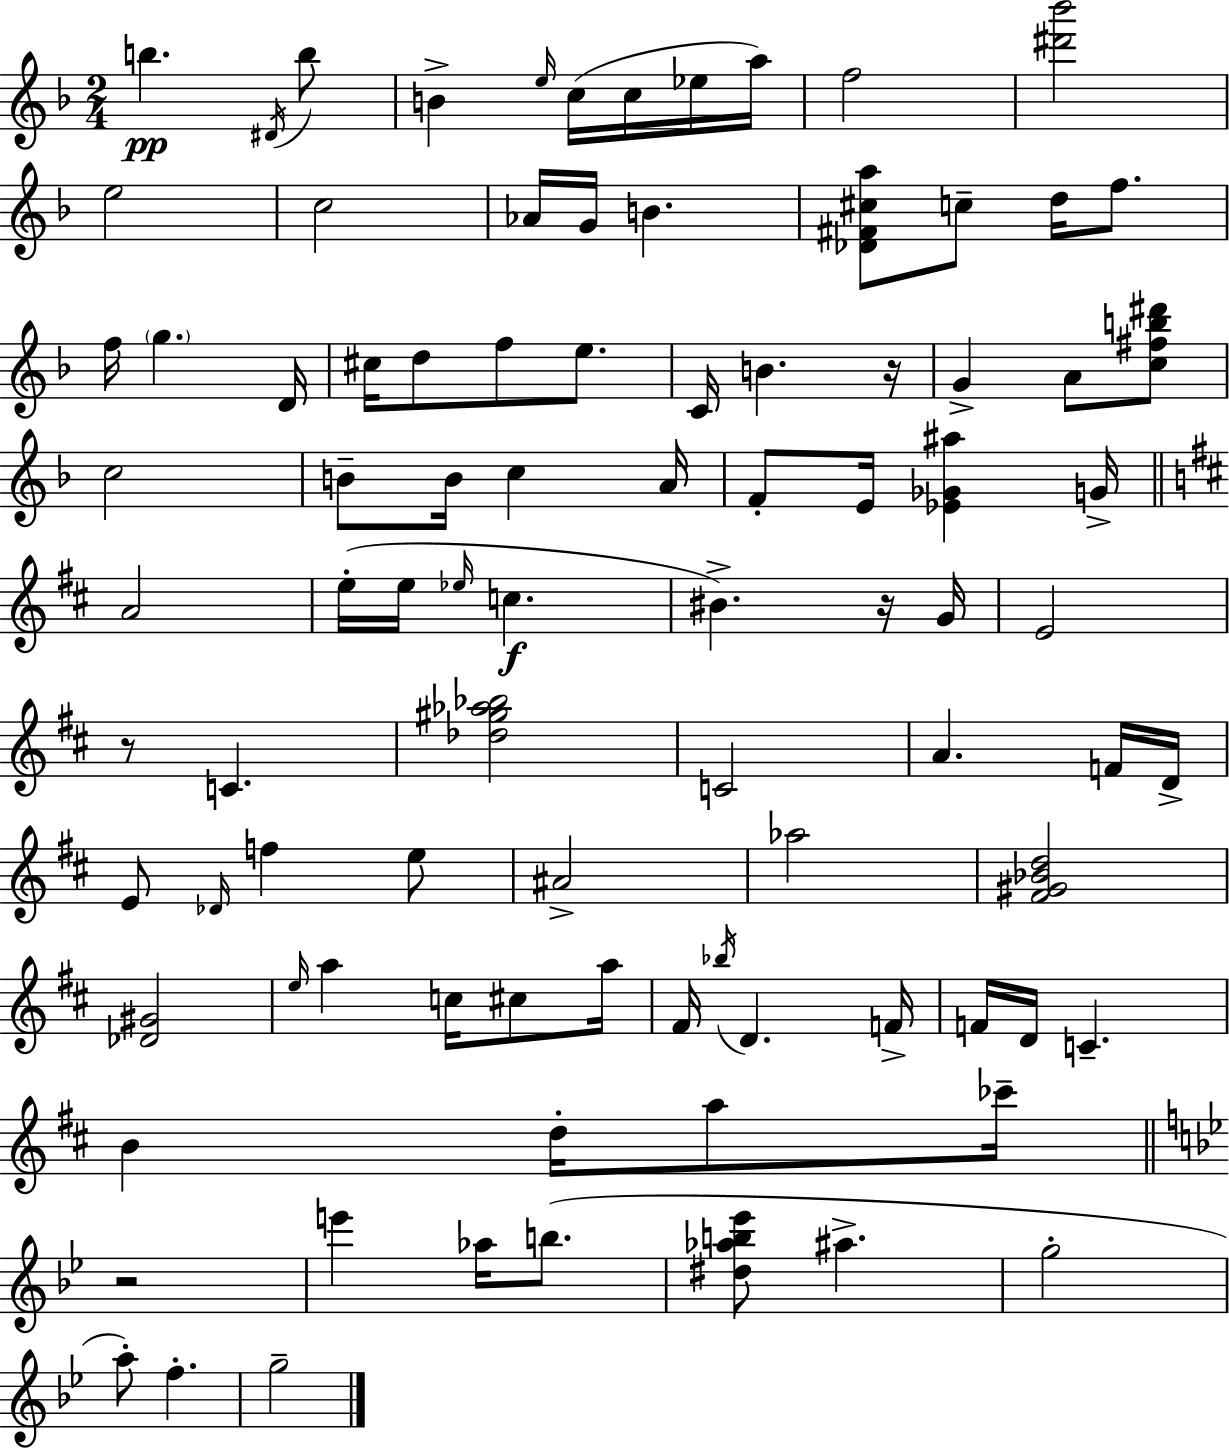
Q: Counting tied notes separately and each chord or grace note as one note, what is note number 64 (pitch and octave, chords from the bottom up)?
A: E5